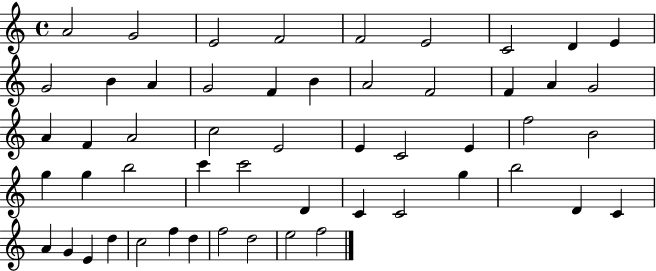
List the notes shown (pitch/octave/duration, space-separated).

A4/h G4/h E4/h F4/h F4/h E4/h C4/h D4/q E4/q G4/h B4/q A4/q G4/h F4/q B4/q A4/h F4/h F4/q A4/q G4/h A4/q F4/q A4/h C5/h E4/h E4/q C4/h E4/q F5/h B4/h G5/q G5/q B5/h C6/q C6/h D4/q C4/q C4/h G5/q B5/h D4/q C4/q A4/q G4/q E4/q D5/q C5/h F5/q D5/q F5/h D5/h E5/h F5/h